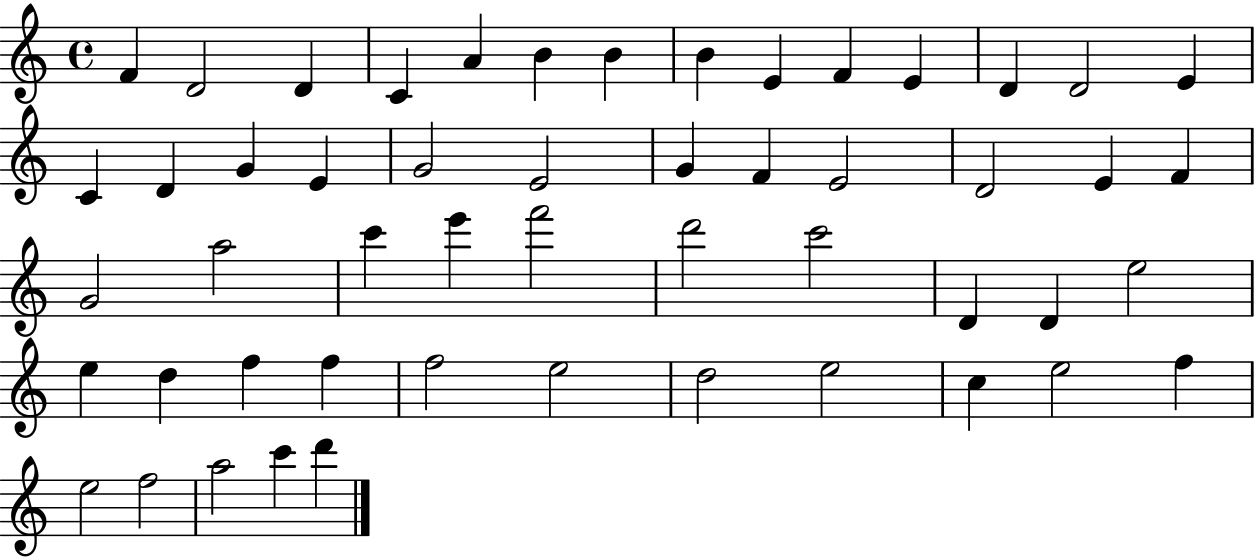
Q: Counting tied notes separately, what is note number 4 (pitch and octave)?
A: C4